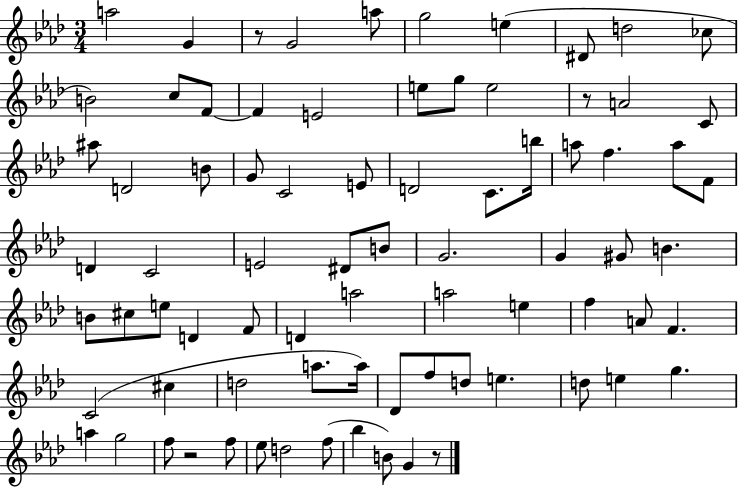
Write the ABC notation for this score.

X:1
T:
M:3/4
L:1/8
K:Ab
=a4 G2 | z G4 =a | g4 (=e2 | ^D =d4 _c |
=B4) c F- | F2 =E4 | =e g =e4 | z =A4 C |
^a =D4 =B | G C4 =E | =D4 C3/2 =b/2 | =a f3 =a F |
=D2 C4 | =E4 ^D =B | G6 | G2 ^G =B3 |
=B ^c =e =D2 F | =D2 =a4 | =a4 =e2 | f2 =A F3 |
(C4 ^c2 | =d4 =a3/2 =a/2) | D f =d =e3 | =d =e2 g3 |
=a2 g4 | f z4 f | e =d4 (f | b2 =B) G2 z |]